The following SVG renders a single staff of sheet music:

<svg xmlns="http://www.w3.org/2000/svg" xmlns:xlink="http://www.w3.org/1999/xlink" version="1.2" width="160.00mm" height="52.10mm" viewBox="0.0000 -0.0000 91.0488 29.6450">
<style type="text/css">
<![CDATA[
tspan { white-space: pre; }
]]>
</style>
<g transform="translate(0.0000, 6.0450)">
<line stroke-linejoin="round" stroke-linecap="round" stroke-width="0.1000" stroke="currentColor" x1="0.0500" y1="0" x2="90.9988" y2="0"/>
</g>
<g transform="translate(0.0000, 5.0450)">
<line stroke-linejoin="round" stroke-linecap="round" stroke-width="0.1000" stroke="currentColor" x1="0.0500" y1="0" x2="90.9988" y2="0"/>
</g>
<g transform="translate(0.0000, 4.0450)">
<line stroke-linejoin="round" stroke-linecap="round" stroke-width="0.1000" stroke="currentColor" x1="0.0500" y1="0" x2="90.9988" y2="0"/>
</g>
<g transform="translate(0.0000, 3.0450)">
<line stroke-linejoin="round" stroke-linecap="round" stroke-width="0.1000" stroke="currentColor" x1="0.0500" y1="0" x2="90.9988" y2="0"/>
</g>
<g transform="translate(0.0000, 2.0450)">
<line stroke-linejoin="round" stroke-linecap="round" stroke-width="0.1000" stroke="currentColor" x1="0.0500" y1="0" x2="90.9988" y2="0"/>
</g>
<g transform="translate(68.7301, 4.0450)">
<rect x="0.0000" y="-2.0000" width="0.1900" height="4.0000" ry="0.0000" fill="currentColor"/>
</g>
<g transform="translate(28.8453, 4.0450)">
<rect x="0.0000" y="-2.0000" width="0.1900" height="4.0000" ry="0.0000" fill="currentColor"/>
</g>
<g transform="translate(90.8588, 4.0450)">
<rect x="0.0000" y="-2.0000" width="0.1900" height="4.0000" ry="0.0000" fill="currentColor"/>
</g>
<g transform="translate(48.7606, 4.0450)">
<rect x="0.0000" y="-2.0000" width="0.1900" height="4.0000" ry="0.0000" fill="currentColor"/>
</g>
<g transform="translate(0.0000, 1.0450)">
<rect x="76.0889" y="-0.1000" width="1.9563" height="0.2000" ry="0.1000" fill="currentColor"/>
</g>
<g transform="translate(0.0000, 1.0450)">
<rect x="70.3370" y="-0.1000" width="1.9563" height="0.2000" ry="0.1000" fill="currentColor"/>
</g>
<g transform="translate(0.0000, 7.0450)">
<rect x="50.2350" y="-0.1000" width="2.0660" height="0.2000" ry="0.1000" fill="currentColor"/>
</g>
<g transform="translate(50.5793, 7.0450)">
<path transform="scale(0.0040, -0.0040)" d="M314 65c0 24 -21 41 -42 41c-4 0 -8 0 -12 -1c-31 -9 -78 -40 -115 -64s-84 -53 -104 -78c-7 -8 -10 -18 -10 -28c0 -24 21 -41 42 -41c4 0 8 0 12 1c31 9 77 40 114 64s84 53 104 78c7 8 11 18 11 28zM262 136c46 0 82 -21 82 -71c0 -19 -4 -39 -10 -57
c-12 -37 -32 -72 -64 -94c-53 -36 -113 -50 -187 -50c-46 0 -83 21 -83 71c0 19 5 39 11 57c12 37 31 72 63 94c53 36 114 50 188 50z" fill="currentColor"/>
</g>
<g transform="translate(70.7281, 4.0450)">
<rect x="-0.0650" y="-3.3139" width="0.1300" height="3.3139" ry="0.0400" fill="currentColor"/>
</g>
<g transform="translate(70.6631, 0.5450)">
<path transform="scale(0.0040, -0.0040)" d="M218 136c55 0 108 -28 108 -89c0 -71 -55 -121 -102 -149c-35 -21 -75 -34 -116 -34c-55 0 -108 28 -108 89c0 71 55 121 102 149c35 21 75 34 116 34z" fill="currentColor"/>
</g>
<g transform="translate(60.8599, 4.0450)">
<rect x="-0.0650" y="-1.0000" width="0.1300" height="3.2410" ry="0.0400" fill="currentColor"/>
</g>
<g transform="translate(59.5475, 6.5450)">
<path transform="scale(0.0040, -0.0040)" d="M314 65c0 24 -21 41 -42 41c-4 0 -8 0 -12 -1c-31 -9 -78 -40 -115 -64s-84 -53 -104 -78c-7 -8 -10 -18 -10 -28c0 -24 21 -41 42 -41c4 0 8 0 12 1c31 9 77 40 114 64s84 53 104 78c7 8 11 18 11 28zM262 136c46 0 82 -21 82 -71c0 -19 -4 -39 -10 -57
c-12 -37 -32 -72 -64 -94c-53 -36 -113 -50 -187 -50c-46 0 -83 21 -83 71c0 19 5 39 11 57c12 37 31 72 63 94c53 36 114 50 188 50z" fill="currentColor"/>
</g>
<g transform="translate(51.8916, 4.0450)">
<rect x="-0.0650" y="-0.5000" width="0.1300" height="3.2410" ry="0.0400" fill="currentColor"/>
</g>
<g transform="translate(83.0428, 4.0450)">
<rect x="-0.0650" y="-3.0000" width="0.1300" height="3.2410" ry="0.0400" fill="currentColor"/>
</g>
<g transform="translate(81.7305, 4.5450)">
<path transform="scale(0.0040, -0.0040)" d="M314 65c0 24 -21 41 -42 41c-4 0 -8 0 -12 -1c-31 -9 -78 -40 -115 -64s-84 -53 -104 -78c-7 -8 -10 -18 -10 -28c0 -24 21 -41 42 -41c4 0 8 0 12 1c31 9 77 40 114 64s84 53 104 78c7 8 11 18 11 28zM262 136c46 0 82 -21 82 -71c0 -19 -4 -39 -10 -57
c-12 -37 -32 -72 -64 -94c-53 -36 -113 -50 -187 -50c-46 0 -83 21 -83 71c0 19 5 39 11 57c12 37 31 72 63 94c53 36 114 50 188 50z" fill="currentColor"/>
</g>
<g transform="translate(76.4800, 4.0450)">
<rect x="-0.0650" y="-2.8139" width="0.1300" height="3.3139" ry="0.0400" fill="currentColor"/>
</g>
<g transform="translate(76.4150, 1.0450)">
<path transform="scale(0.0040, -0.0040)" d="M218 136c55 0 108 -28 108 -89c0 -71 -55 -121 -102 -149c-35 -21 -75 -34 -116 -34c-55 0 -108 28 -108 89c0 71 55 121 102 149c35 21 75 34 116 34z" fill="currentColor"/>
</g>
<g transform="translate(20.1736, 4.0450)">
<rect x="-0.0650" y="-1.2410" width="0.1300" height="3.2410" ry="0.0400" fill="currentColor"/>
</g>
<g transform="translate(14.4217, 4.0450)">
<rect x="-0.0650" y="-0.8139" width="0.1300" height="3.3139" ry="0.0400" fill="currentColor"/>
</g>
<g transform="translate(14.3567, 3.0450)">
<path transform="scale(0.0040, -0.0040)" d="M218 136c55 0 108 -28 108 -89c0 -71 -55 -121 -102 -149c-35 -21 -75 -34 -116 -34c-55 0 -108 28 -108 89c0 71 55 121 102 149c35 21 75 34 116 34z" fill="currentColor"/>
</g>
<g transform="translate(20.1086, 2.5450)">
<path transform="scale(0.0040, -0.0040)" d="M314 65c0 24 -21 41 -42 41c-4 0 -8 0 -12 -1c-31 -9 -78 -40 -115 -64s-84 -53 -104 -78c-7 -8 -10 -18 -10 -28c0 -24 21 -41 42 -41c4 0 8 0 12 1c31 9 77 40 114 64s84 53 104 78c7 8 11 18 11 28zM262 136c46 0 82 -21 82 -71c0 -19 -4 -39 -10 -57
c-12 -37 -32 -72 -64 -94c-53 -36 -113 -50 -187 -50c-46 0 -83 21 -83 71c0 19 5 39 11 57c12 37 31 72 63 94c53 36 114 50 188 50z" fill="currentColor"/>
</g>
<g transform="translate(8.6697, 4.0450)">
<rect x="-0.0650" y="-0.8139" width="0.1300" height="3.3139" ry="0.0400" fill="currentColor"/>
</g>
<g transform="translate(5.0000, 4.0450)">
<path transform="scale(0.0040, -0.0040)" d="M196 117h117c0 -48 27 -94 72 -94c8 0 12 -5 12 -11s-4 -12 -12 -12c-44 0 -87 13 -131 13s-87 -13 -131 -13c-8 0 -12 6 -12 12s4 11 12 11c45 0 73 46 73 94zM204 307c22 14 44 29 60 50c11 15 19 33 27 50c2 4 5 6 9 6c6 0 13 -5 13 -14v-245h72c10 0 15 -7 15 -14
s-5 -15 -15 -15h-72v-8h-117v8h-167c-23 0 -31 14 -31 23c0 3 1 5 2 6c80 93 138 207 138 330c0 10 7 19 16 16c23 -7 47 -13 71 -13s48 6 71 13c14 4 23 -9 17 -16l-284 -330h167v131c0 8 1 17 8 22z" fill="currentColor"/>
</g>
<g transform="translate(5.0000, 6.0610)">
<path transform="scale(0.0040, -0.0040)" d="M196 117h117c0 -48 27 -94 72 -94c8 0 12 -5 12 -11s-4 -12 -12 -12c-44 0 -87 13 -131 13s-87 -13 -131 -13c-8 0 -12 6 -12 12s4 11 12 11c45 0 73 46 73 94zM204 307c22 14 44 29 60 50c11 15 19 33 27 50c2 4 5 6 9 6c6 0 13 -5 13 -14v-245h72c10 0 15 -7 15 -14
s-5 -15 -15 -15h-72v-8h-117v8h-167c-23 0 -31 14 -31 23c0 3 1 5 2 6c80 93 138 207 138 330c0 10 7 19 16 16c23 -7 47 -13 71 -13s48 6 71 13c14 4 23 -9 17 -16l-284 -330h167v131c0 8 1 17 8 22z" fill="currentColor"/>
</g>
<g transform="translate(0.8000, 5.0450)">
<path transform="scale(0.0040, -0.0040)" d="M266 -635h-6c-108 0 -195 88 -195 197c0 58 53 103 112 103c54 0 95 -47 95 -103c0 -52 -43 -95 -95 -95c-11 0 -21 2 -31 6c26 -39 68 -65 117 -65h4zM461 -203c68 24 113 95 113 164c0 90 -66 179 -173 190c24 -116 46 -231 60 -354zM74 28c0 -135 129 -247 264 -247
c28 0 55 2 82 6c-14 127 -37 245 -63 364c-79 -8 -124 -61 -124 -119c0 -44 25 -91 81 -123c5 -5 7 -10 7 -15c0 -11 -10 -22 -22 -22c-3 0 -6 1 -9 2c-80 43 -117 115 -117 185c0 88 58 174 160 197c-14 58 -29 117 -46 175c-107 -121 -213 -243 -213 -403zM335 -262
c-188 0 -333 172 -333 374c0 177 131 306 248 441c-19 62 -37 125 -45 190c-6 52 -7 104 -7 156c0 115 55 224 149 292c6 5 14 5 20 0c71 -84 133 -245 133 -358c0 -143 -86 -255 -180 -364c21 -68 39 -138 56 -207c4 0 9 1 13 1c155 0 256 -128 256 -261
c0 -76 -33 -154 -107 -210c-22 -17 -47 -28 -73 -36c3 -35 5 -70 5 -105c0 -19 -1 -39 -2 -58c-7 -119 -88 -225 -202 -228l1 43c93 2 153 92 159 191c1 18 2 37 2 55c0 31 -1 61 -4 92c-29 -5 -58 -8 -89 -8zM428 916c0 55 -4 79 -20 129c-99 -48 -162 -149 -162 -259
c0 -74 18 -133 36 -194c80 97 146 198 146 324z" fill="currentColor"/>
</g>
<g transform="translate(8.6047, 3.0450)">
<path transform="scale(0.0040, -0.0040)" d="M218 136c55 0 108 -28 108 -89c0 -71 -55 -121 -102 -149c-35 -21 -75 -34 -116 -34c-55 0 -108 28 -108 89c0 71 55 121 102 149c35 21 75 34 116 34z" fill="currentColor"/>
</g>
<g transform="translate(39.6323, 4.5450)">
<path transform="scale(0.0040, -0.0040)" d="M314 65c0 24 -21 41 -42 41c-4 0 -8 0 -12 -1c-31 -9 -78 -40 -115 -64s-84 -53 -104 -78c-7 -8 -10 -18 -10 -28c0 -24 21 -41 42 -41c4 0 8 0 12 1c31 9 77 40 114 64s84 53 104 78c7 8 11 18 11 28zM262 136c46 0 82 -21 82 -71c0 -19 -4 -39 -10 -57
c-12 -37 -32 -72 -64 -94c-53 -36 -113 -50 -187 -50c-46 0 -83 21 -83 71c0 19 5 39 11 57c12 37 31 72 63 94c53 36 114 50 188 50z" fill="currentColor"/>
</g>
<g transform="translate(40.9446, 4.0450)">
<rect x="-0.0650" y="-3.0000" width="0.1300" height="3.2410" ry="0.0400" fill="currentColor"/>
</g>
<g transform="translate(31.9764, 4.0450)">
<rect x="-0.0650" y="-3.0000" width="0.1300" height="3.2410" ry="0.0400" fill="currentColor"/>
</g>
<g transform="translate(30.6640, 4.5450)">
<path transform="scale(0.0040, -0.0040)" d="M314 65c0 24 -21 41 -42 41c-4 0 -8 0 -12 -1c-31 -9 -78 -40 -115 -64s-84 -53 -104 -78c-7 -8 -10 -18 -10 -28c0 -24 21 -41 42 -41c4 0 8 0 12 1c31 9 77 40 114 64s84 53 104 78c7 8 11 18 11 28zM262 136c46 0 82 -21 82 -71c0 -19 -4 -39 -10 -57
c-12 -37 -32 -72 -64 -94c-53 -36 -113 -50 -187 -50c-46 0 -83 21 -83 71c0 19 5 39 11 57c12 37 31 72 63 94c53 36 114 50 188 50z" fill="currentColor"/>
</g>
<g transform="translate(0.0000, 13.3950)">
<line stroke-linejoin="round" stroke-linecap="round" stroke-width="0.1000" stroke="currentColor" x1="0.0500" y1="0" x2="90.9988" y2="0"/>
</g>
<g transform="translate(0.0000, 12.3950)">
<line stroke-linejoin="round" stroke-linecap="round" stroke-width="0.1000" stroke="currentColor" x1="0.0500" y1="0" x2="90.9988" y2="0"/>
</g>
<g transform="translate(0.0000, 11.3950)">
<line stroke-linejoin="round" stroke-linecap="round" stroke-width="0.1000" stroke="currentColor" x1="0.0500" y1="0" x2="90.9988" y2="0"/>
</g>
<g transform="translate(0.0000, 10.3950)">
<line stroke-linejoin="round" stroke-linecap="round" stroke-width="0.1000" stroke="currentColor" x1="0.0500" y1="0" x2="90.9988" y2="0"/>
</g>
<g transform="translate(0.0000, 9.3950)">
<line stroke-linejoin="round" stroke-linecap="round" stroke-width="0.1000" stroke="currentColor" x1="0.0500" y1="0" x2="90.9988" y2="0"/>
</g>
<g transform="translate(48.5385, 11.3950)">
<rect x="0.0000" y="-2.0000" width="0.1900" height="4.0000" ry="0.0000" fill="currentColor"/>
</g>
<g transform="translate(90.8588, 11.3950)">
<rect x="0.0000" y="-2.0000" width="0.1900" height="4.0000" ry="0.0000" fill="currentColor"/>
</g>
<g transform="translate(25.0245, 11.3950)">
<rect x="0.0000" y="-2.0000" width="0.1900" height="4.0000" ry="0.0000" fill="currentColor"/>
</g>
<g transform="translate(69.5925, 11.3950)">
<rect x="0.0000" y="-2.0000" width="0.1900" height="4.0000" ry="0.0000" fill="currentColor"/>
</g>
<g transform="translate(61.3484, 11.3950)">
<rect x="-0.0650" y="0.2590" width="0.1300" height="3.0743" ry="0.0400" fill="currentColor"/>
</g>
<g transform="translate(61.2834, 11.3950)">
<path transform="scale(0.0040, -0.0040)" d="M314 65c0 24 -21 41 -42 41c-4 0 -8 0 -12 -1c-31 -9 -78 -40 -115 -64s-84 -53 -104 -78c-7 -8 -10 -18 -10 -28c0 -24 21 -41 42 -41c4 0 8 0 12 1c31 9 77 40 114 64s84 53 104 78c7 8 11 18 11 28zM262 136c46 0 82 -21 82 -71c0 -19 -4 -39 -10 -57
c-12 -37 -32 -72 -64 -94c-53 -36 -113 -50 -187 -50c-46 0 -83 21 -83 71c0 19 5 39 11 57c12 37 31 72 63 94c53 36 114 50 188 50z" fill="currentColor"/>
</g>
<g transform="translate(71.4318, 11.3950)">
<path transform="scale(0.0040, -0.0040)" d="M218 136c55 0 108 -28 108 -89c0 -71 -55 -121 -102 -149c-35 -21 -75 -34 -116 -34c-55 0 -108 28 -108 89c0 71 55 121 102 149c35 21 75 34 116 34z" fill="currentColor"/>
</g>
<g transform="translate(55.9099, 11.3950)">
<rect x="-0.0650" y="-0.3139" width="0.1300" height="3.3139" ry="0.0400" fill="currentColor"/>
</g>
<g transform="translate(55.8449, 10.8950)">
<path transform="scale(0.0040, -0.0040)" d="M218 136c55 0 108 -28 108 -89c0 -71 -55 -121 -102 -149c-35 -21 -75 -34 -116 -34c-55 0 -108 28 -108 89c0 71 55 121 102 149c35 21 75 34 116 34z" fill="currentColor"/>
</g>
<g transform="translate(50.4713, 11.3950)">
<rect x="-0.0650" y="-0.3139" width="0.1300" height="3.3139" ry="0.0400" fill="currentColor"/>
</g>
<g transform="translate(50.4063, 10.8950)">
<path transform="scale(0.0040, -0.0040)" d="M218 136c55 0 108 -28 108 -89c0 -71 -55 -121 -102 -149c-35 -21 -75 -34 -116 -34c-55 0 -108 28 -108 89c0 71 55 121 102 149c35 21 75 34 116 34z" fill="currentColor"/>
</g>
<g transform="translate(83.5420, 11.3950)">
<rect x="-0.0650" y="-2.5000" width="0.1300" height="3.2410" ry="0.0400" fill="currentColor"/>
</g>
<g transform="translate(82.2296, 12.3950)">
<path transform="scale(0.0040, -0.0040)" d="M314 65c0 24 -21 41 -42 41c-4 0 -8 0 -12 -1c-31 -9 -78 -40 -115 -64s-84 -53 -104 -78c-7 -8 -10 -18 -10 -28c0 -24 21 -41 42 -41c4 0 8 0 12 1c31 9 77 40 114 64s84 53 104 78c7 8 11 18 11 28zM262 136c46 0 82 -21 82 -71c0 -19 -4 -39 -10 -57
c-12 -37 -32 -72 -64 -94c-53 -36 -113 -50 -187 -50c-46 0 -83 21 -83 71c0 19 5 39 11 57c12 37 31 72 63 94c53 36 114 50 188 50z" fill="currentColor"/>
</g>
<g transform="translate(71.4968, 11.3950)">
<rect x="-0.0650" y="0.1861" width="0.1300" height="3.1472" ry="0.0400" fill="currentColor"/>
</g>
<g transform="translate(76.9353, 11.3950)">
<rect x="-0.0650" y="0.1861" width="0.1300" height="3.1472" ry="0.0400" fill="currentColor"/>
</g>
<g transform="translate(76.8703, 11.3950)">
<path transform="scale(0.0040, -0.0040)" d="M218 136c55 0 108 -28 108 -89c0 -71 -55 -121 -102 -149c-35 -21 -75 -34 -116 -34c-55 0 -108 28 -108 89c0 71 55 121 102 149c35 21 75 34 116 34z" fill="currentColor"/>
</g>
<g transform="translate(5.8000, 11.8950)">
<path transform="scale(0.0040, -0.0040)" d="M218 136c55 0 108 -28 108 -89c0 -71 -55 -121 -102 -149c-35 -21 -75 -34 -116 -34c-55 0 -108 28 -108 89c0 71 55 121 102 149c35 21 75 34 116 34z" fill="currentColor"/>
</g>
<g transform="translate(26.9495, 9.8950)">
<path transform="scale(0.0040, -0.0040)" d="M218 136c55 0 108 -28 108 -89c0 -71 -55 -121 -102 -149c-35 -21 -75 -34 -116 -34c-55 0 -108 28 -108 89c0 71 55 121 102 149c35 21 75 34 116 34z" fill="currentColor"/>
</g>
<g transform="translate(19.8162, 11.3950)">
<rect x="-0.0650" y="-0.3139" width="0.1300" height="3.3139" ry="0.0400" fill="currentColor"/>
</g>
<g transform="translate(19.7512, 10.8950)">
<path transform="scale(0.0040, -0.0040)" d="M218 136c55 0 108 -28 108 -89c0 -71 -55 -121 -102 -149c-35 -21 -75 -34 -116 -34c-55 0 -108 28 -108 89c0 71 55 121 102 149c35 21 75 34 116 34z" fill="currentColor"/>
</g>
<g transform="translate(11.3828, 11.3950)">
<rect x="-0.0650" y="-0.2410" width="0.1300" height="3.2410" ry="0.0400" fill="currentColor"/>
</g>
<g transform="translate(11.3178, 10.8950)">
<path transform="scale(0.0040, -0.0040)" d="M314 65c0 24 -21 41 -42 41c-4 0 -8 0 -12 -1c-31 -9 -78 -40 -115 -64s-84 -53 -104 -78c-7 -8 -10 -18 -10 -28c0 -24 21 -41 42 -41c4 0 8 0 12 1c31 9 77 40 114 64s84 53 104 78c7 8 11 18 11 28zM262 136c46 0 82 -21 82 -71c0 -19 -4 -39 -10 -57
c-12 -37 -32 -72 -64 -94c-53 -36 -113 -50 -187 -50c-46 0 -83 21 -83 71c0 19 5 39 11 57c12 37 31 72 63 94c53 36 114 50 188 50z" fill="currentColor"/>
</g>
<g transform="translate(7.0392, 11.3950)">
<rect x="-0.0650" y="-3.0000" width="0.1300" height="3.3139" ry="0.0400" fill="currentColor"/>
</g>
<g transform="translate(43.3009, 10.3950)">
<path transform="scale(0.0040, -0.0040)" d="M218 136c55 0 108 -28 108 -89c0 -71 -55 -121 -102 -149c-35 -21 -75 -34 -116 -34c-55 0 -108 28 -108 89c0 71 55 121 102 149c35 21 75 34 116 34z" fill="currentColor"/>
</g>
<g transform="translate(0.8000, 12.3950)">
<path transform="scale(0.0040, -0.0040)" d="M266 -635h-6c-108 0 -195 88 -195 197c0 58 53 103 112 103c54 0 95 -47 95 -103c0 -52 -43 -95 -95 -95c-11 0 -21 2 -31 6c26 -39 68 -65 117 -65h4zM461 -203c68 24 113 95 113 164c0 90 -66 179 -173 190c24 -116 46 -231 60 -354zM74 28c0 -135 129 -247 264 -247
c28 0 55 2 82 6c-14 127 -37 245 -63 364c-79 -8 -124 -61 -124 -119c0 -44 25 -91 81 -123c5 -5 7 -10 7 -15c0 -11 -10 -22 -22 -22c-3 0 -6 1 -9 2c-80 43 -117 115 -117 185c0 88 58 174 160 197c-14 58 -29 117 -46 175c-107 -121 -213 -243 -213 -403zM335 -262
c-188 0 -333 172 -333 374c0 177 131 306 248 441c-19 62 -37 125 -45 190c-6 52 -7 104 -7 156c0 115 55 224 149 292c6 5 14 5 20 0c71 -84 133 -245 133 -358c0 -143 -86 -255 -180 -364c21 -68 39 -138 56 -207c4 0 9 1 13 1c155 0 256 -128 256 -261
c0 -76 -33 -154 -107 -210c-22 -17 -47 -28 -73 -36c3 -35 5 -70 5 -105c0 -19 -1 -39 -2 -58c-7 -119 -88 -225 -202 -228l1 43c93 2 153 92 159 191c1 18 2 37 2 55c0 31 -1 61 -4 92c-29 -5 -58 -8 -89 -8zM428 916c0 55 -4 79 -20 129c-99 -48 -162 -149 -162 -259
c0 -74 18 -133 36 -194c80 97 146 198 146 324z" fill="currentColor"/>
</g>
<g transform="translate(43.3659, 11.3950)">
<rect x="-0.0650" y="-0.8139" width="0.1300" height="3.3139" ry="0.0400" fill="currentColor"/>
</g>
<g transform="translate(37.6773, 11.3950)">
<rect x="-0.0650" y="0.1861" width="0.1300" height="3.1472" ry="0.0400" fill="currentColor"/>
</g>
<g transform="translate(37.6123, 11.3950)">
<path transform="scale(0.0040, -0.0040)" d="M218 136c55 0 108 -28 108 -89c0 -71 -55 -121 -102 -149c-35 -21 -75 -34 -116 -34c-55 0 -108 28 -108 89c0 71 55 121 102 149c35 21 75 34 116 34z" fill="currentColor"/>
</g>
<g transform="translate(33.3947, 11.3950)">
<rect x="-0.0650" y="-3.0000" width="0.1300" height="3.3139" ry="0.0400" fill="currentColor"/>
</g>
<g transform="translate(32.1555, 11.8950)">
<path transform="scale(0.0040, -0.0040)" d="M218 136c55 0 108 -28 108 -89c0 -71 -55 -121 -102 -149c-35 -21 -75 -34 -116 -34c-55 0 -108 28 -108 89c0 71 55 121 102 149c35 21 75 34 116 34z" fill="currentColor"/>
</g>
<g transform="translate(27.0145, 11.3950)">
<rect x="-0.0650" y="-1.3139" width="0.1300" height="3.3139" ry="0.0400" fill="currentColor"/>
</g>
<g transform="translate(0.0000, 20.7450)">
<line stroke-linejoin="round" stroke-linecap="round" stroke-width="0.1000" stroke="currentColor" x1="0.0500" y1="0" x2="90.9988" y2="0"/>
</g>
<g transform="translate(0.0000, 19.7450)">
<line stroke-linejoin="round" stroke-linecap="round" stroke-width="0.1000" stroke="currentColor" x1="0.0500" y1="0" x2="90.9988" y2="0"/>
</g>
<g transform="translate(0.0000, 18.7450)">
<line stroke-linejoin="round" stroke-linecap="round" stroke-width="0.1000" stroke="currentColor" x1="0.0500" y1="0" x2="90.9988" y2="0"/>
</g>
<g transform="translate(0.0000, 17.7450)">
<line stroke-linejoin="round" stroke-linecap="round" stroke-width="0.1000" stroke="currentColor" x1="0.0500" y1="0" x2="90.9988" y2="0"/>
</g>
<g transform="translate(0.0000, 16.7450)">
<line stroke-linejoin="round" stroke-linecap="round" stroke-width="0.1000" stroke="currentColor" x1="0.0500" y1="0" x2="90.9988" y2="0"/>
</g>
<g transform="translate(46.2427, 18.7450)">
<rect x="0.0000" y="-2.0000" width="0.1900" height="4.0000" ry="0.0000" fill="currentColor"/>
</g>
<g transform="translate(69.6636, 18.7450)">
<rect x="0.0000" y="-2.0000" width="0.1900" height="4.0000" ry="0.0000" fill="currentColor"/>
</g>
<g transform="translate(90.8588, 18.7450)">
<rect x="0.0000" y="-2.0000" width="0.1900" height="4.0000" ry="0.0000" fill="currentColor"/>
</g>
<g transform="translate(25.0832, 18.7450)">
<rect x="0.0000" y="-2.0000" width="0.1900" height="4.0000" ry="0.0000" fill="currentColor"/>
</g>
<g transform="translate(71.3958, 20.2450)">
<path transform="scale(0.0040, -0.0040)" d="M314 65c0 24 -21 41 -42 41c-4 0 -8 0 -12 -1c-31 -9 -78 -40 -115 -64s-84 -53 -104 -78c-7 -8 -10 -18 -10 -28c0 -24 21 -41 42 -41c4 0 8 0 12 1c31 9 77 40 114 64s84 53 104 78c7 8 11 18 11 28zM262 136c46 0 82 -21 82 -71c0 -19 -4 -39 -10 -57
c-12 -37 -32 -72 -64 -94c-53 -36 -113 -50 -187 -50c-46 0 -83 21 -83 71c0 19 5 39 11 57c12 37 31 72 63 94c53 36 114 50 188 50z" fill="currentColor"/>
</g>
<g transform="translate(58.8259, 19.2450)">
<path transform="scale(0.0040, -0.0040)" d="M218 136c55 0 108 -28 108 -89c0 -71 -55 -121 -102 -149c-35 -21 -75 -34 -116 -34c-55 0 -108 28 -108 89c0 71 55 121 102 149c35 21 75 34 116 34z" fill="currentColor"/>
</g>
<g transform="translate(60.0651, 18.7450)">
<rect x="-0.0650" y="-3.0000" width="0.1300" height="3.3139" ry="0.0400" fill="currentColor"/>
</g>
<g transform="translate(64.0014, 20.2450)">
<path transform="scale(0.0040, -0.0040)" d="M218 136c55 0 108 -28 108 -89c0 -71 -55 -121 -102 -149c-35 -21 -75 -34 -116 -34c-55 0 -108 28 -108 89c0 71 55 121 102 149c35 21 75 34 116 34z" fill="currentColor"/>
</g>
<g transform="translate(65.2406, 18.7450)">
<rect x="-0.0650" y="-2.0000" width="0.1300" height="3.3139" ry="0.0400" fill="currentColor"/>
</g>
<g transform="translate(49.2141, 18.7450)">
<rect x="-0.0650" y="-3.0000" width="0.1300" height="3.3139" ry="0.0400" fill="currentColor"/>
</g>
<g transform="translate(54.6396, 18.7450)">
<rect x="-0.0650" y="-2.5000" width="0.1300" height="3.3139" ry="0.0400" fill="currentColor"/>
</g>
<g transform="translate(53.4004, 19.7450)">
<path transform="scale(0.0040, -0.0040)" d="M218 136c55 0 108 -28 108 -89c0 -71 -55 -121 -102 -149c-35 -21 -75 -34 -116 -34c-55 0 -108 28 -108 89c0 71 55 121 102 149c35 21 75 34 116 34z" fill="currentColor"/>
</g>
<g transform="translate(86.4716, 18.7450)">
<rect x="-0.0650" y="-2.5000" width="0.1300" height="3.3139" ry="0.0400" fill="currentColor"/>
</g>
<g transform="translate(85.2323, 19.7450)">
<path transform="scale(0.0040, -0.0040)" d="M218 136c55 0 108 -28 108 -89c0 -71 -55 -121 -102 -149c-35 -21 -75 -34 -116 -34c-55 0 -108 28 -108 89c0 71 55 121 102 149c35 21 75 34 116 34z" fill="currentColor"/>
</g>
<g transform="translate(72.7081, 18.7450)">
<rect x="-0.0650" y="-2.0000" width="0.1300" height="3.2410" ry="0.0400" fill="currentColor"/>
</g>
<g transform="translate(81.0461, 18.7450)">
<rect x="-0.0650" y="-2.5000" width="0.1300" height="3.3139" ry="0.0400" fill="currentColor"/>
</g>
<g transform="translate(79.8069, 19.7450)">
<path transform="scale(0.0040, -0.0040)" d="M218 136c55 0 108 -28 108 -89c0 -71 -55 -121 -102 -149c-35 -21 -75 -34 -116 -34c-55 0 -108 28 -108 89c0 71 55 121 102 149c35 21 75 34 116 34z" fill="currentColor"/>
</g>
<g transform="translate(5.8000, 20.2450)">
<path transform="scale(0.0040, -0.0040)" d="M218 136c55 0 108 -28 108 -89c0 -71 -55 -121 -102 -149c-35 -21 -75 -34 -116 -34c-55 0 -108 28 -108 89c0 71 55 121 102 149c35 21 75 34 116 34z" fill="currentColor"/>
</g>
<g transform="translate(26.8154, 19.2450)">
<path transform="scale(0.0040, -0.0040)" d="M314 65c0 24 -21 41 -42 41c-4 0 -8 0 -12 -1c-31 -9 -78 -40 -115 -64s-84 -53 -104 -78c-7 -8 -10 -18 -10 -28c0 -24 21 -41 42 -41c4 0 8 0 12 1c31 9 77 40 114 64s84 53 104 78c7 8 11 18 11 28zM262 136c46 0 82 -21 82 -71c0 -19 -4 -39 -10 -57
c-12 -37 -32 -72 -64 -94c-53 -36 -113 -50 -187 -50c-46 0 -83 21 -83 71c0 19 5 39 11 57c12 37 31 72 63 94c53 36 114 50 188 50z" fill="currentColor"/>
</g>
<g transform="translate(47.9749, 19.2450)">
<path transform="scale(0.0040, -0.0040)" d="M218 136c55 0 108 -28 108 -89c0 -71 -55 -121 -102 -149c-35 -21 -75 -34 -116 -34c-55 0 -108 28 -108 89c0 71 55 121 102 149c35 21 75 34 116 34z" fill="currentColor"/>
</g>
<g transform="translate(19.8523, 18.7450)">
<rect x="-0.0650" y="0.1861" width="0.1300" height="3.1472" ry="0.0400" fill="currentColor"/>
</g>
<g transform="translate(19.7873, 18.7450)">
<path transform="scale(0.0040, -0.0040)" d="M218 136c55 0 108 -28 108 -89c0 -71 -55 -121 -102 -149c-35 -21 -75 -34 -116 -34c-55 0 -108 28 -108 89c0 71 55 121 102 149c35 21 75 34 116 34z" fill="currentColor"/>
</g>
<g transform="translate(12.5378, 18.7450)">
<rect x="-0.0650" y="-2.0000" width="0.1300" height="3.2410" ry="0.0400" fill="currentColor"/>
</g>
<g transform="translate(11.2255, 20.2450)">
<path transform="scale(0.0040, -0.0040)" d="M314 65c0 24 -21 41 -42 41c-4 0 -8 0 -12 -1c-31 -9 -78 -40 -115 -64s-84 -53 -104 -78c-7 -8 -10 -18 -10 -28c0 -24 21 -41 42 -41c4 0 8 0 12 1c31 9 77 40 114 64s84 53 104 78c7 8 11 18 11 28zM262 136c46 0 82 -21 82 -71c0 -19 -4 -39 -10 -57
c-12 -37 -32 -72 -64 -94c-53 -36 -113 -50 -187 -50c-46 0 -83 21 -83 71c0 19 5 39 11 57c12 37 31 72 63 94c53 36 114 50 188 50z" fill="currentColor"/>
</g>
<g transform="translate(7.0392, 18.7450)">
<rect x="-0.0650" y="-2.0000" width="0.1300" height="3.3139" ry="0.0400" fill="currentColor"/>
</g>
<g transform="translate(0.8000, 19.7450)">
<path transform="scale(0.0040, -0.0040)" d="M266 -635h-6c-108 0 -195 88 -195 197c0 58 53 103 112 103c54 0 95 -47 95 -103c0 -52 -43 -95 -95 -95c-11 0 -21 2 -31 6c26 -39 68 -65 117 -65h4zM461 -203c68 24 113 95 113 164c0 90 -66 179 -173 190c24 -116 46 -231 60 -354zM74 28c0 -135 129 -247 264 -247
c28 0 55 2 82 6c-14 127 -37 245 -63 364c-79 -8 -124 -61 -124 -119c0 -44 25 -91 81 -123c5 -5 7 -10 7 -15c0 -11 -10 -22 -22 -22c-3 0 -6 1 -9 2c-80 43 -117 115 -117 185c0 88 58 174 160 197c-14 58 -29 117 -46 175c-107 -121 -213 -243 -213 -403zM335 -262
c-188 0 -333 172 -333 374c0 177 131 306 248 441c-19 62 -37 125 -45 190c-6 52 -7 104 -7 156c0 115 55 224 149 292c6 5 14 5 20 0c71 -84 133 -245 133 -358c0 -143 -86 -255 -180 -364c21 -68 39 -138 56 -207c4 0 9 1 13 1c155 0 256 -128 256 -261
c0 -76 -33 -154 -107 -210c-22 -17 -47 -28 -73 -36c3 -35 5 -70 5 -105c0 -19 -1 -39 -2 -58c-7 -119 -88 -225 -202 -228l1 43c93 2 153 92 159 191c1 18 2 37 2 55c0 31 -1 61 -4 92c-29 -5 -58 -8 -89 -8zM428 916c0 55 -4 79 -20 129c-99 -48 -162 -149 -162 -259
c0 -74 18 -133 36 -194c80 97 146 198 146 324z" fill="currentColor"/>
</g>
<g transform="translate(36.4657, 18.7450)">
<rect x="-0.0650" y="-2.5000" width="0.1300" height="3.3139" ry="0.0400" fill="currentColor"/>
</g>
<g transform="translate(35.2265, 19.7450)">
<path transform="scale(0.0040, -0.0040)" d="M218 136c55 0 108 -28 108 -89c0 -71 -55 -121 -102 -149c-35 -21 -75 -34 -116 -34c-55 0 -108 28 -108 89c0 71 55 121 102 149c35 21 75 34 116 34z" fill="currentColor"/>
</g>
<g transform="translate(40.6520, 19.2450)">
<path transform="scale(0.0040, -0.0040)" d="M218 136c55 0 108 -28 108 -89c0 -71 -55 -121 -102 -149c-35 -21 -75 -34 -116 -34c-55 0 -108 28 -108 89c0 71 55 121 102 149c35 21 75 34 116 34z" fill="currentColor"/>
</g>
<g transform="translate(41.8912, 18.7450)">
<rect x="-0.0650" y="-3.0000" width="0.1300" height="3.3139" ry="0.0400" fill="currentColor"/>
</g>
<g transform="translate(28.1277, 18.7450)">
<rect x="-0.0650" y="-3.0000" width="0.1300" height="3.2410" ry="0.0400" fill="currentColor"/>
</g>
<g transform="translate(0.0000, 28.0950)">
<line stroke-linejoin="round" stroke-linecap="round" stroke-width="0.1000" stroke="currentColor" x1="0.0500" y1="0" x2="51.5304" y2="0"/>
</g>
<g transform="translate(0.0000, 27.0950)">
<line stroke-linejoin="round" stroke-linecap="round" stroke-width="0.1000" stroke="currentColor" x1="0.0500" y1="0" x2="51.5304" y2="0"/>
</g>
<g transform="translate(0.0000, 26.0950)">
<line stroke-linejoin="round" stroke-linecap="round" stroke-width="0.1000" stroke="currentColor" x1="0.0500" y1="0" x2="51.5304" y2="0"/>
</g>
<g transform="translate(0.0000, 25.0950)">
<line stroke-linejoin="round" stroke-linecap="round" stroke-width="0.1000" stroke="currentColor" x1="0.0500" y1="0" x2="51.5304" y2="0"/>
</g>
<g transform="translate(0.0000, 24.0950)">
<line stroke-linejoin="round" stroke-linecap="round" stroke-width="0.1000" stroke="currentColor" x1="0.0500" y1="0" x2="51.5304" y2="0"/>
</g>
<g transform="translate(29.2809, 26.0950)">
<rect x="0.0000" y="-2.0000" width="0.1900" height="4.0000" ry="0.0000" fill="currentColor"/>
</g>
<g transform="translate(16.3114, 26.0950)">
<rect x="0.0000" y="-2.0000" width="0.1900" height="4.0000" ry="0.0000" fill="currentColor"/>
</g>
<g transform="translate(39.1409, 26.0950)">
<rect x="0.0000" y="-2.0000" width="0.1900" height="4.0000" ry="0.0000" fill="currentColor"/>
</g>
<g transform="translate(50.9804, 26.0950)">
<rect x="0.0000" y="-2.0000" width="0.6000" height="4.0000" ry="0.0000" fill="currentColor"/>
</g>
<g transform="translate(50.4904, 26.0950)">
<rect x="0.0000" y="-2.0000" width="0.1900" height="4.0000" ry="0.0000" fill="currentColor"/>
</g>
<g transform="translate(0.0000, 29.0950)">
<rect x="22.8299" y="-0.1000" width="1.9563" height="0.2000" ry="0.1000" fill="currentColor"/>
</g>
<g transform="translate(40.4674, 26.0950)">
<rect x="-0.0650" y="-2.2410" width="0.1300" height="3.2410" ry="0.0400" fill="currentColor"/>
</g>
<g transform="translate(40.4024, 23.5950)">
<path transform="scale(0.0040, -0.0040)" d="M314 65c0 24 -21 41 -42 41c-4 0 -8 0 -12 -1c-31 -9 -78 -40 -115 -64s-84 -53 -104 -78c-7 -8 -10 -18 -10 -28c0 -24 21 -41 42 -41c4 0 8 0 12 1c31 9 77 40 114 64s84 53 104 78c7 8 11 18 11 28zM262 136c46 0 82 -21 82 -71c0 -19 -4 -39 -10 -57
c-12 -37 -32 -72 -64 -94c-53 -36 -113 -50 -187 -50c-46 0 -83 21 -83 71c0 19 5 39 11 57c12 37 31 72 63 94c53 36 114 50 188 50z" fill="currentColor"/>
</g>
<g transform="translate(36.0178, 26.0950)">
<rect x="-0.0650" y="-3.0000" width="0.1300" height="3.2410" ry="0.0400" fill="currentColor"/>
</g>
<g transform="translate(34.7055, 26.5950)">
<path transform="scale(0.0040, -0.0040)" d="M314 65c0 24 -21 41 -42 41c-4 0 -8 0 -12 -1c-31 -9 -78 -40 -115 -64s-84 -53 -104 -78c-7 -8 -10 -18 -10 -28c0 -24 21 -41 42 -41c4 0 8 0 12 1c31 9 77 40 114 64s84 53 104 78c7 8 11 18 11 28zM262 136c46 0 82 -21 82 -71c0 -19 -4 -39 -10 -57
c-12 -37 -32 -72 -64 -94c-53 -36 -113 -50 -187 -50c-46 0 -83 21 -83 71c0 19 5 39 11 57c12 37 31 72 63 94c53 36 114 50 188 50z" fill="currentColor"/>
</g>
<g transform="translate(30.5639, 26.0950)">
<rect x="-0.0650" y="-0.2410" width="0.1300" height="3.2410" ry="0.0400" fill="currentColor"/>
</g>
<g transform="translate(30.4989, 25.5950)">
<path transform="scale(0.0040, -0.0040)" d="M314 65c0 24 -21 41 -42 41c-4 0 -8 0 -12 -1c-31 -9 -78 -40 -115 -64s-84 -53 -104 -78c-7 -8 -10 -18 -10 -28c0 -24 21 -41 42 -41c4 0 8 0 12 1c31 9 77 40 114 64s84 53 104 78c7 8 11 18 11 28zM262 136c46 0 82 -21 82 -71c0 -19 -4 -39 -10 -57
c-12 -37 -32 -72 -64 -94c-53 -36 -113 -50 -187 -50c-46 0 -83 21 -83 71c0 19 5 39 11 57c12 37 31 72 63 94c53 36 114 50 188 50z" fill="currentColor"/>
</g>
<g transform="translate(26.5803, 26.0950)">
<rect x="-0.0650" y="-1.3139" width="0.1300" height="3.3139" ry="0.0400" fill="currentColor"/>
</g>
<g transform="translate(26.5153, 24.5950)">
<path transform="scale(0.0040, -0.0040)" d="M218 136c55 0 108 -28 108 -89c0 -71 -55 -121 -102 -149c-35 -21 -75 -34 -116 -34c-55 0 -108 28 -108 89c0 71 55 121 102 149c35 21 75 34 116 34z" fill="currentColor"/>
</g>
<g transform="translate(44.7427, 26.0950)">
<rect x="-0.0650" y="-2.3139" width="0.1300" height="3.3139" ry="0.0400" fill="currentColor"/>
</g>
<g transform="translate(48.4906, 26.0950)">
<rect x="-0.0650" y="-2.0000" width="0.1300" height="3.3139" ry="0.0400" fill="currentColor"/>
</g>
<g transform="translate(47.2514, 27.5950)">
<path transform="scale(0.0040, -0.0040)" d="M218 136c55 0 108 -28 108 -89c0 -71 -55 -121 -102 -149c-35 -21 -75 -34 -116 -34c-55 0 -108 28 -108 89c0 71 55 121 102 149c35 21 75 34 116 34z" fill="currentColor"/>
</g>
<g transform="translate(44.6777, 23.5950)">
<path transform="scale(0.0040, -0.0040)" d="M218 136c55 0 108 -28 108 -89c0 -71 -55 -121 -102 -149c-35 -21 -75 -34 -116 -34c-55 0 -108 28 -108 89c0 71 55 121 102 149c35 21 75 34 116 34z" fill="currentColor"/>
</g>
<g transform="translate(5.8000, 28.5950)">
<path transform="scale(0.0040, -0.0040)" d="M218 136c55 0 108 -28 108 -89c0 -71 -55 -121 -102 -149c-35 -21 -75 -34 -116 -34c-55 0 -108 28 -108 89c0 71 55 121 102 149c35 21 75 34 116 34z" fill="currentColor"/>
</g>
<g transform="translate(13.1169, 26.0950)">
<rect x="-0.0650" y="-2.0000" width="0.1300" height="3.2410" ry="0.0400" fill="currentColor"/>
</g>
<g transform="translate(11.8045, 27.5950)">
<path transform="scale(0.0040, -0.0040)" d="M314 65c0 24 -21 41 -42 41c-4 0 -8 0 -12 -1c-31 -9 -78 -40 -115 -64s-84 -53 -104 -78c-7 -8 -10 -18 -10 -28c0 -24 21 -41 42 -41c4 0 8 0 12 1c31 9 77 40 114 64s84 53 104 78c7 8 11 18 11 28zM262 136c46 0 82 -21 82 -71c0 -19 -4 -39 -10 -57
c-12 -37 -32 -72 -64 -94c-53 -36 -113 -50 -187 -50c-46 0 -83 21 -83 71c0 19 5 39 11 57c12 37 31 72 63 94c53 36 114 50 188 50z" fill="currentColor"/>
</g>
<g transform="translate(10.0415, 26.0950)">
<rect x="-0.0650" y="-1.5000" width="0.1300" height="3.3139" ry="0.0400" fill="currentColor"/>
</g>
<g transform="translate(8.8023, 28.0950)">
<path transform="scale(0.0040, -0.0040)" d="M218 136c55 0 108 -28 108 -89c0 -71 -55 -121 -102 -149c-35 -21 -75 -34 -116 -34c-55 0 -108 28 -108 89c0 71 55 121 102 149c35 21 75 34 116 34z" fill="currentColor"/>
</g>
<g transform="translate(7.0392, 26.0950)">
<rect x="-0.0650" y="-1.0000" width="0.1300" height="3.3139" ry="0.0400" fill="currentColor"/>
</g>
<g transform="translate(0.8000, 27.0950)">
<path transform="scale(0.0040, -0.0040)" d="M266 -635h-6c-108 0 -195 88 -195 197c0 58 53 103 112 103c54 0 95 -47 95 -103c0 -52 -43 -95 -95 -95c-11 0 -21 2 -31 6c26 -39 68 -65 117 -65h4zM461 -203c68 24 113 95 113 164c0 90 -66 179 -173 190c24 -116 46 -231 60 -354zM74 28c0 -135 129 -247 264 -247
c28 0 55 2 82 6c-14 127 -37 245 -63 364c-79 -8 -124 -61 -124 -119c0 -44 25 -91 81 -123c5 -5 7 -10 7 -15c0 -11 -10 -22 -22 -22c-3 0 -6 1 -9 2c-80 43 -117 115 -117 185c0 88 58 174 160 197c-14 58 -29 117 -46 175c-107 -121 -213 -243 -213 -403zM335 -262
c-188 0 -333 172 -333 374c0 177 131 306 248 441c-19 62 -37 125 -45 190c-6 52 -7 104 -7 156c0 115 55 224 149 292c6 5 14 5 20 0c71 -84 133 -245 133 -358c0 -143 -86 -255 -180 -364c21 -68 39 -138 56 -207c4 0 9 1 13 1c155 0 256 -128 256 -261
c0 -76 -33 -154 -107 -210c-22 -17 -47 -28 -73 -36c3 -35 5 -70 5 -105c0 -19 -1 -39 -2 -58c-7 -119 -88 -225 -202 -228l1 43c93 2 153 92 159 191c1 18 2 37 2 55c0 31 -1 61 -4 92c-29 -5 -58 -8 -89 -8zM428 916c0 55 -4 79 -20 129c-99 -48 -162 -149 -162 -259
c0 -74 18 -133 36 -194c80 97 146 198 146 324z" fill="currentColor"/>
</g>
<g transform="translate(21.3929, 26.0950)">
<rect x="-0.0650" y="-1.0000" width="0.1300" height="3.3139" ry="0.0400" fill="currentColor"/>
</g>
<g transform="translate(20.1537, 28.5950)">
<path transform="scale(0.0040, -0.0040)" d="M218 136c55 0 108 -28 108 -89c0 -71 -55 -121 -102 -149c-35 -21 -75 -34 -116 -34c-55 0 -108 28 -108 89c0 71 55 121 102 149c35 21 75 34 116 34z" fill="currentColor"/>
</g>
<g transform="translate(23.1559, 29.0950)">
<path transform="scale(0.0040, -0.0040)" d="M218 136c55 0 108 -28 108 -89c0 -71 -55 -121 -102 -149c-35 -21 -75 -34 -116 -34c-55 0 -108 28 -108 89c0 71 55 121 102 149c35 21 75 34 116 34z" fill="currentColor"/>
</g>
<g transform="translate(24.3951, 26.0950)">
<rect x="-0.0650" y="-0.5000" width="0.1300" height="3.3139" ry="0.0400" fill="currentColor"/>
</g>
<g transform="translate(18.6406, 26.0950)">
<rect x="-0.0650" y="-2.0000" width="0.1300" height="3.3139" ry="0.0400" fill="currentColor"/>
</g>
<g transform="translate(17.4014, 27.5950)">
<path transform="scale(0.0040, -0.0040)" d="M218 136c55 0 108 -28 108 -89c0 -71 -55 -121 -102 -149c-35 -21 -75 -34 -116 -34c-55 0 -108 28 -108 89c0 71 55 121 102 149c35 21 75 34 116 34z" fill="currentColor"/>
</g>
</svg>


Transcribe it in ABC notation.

X:1
T:
M:4/4
L:1/8
K:C
d2 d2 e4 | A4 A4 | C4 D4 | b2 a2 A4 |
A2 c4 c2 | e2 A2 B2 d2 | c2 c2 B4 | B2 B2 G4 |
F2 F4 B2 | A4 G2 A2 | A2 G2 A2 F2 | F4 G2 G2 |
D2 E2 F4 | F2 D2 C2 e2 | c4 A4 | g4 g2 F2 |]